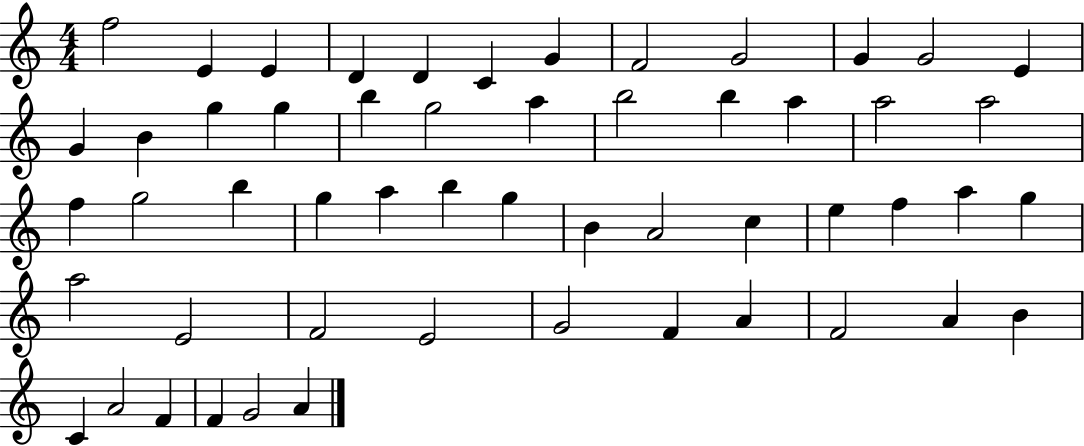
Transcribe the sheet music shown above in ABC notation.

X:1
T:
M:4/4
L:1/8
K:C
f4 E2 E2 | D2 D2 C2 G2 | F4 G4 | G2 G4 E2 |
G2 B2 g2 g2 | b2 g4 a2 | b4 b2 a2 | a4 a4 |
f2 g4 b2 | g2 a2 b2 g2 | B2 A4 c2 | e2 f2 a2 g2 |
a4 E4 | F4 E4 | G4 F2 A2 | F4 A2 B2 |
C2 A4 F2 | F2 G4 A2 |]